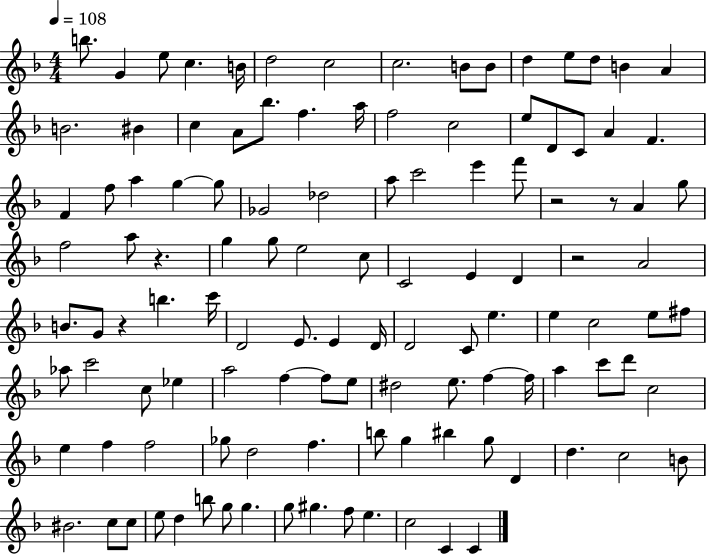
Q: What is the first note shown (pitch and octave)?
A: B5